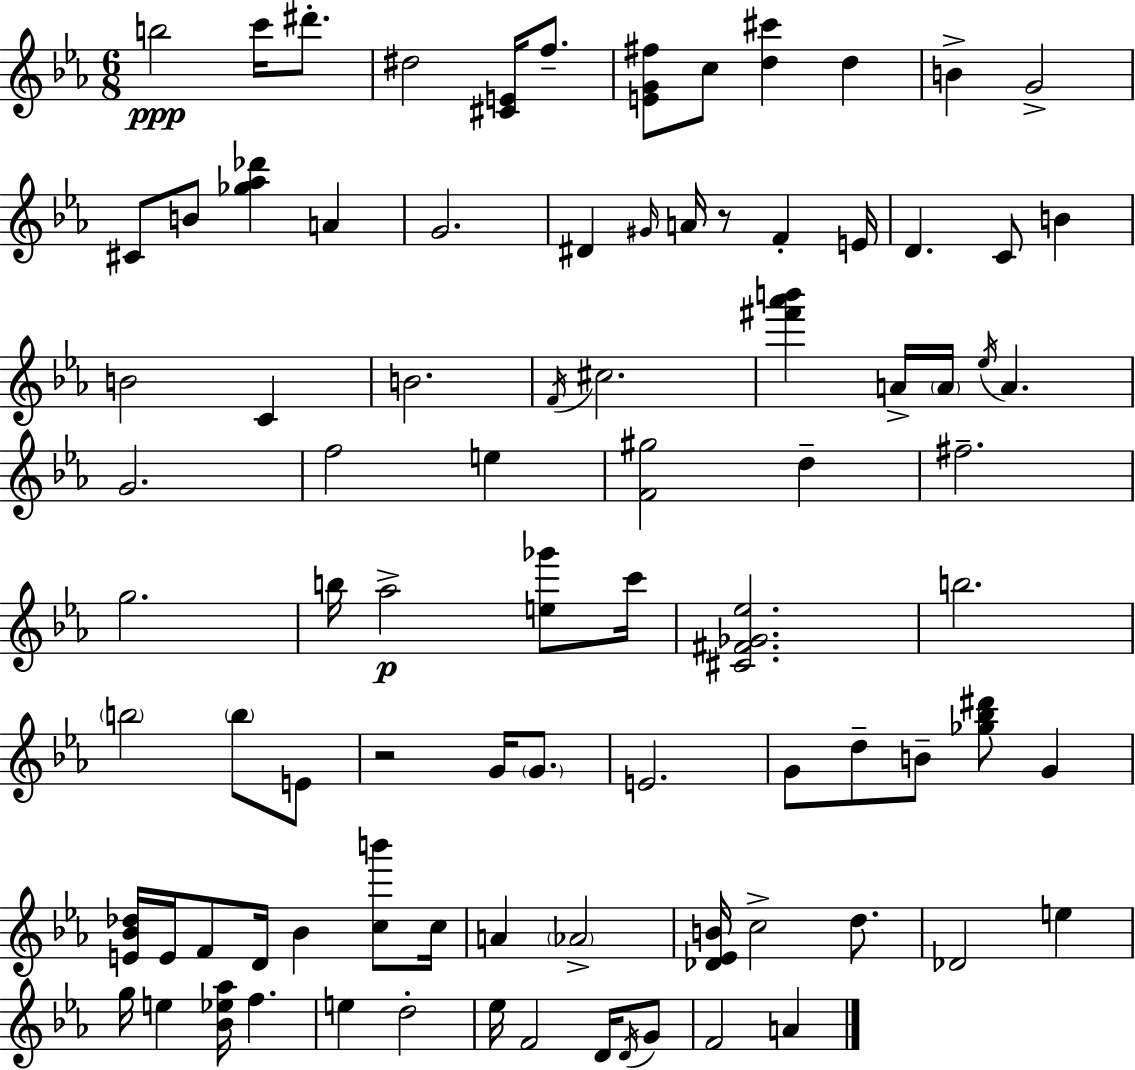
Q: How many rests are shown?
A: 2